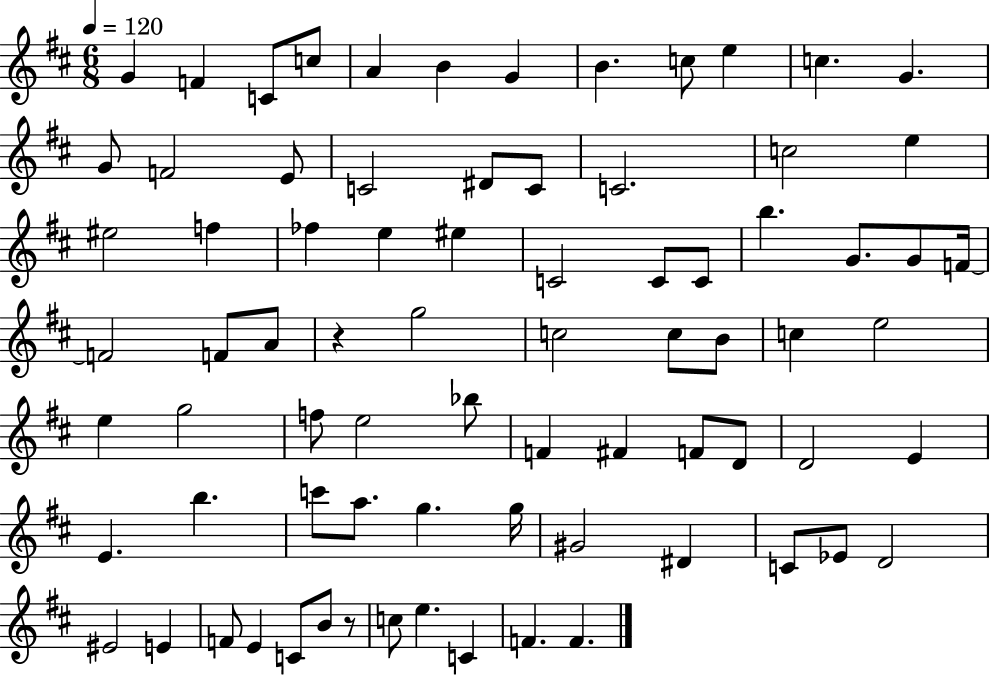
{
  \clef treble
  \numericTimeSignature
  \time 6/8
  \key d \major
  \tempo 4 = 120
  g'4 f'4 c'8 c''8 | a'4 b'4 g'4 | b'4. c''8 e''4 | c''4. g'4. | \break g'8 f'2 e'8 | c'2 dis'8 c'8 | c'2. | c''2 e''4 | \break eis''2 f''4 | fes''4 e''4 eis''4 | c'2 c'8 c'8 | b''4. g'8. g'8 f'16~ | \break f'2 f'8 a'8 | r4 g''2 | c''2 c''8 b'8 | c''4 e''2 | \break e''4 g''2 | f''8 e''2 bes''8 | f'4 fis'4 f'8 d'8 | d'2 e'4 | \break e'4. b''4. | c'''8 a''8. g''4. g''16 | gis'2 dis'4 | c'8 ees'8 d'2 | \break eis'2 e'4 | f'8 e'4 c'8 b'8 r8 | c''8 e''4. c'4 | f'4. f'4. | \break \bar "|."
}